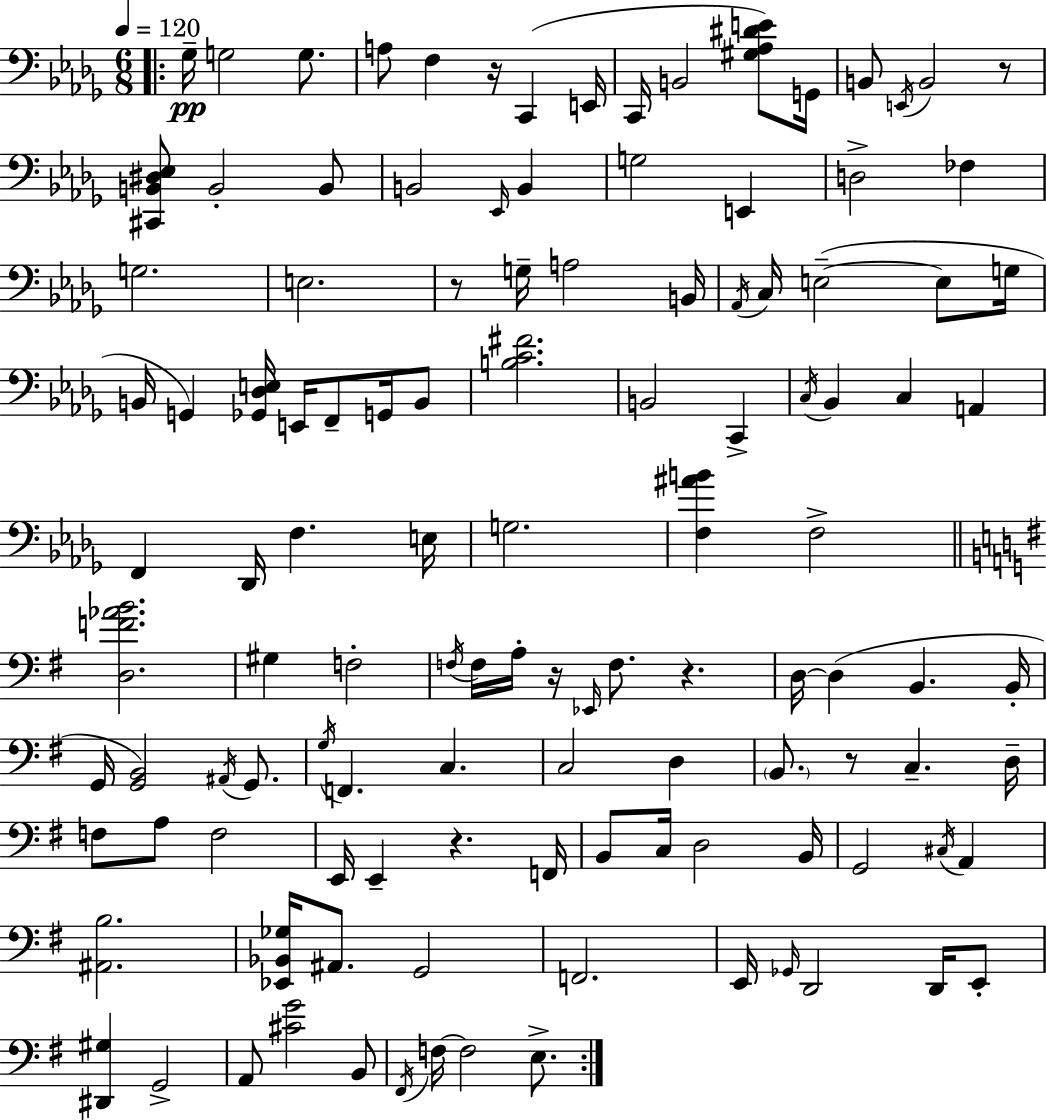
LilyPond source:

{
  \clef bass
  \numericTimeSignature
  \time 6/8
  \key bes \minor
  \tempo 4 = 120
  \repeat volta 2 { \bar ".|:" ges16--\pp g2 g8. | a8 f4 r16 c,4( e,16 | c,16 b,2 <gis aes dis' e'>8) g,16 | b,8 \acciaccatura { e,16 } b,2 r8 | \break <cis, b, dis ees>8 b,2-. b,8 | b,2 \grace { ees,16 } b,4 | g2 e,4 | d2-> fes4 | \break g2. | e2. | r8 g16-- a2 b,16 | \acciaccatura { aes,16 } c16 e2--~( e8 g16 | \break b,16 g,4) <ges, des e>16 e,16 f,8-- g,16 b,8 | <b c' fis'>2. | b,2 c,4-> | \acciaccatura { c16 } bes,4 c4 a,4 | \break f,4 des,16 f4. e16 | g2. | <f ais' b'>4 f2-> | \bar "||" \break \key g \major <d f' aes' b'>2. | gis4 f2-. | \acciaccatura { f16 } f16 a16-. r16 \grace { ees,16 } f8. r4. | d16~ d4( b,4. b,16-. | \break g,16 <g, b,>2) \acciaccatura { ais,16 } g,8. | \acciaccatura { g16 } f,4. c4. | c2 d4 | \parenthesize b,8. r8 c4.-- d16-- | \break f8 a8 f2 | e,16 e,4-- r4. f,16 | b,8 c16 d2 b,16 | g,2 \acciaccatura { cis16 } a,4 | \break <ais, b>2. | <ees, bes, ges>16 ais,8. g,2 | f,2. | e,16 \grace { ges,16 } d,2 d,16 e,8-. | \break <dis, gis>4 g,2-> | a,8 <cis' g'>2 b,8 | \acciaccatura { fis,16 } f16~ f2 e8.-> | }
}